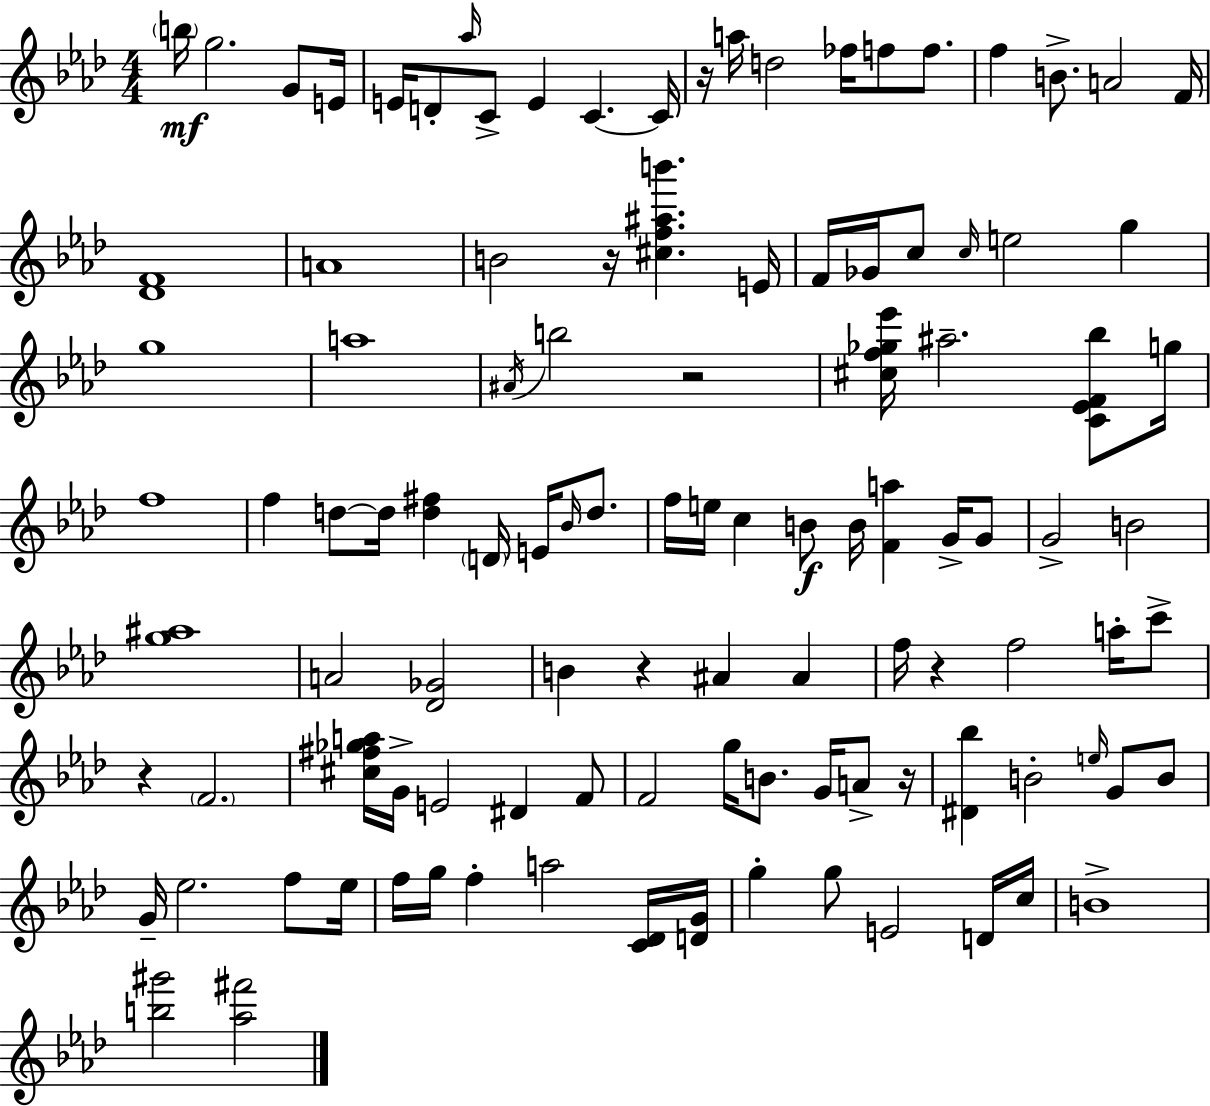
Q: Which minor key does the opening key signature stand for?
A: F minor